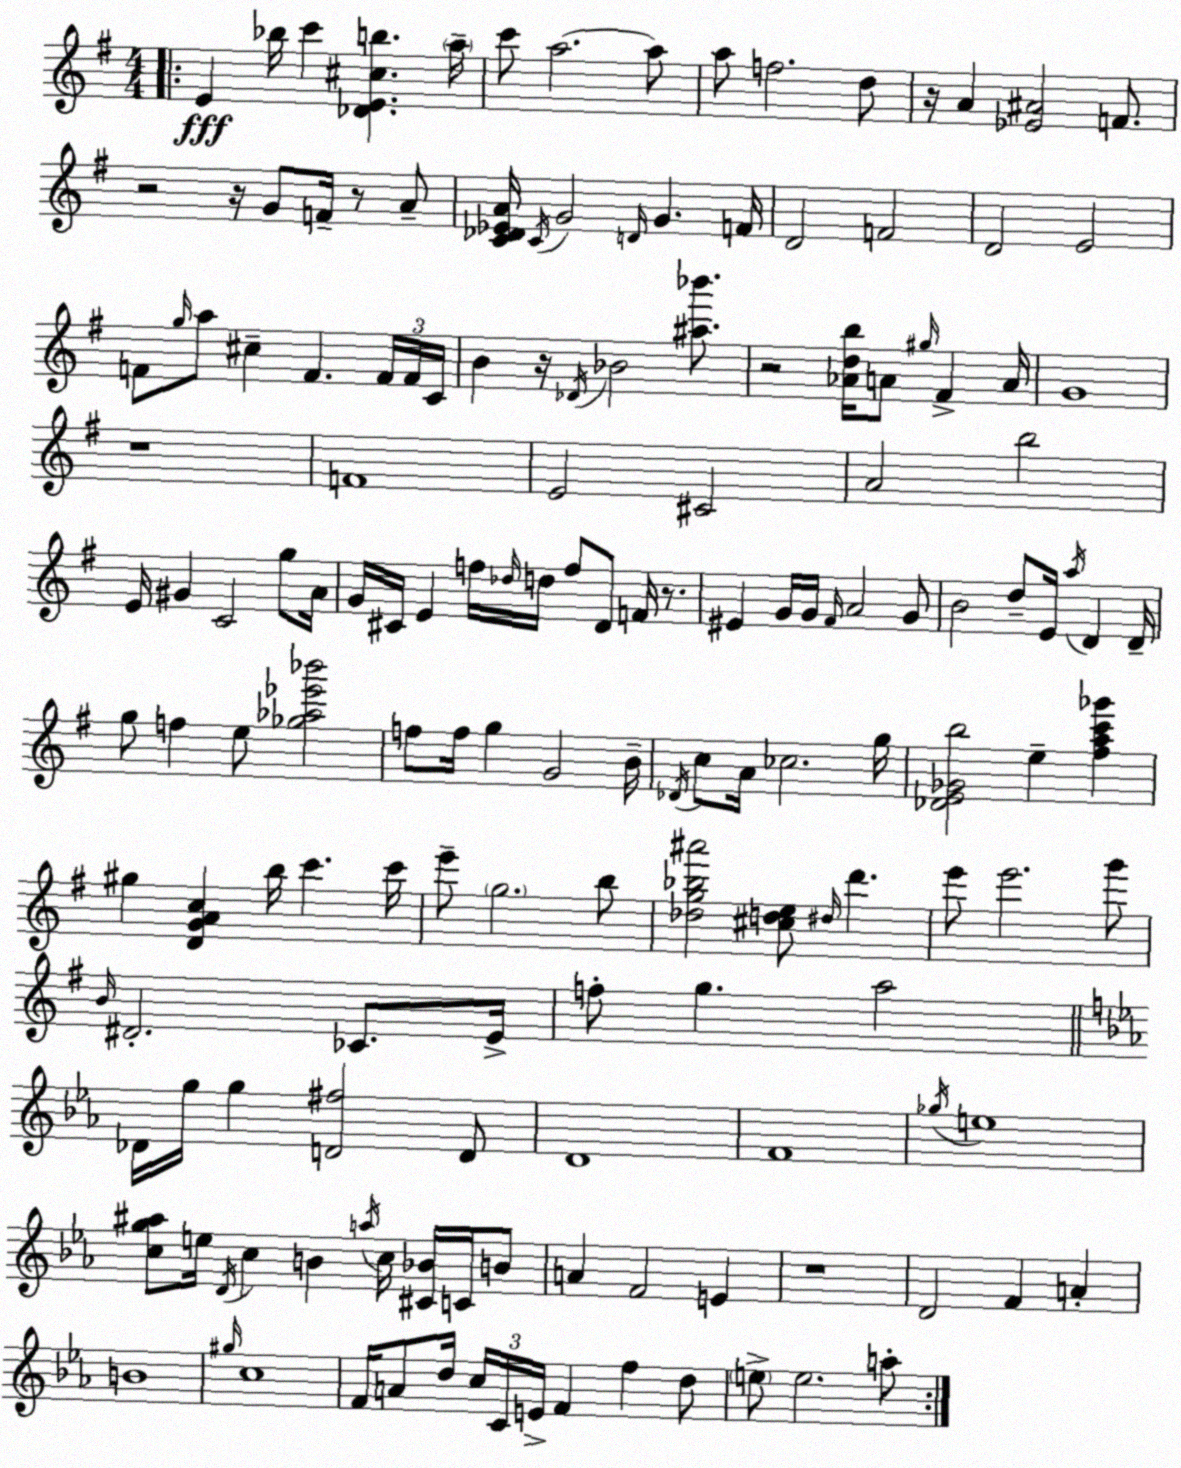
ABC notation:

X:1
T:
M:4/4
L:1/8
K:G
|: !fff!E2 _b/2 c'2 [_DE^c=b]3 !tenuto!a/2 | c' a6- a | a =f6 d | z/2 A2 [_E^A]4 =F3/2 |
z4 z/2 G !tenuto!=F/2 z !tenuto!A | [C_D_EA]/2 {/C/2} G4 {=D/2} G3 =F/2 | D4 =F4 | D4 E4 |
=F {g/2} a !tenuto!^c2 =F3 (3=F/2 =F/2 =C/2 | B2 z/2 {/_D/2} _B4 [^a_b']3/2 | z4 [_Adb]/2 =A {^g/2} !accent!F2 =A/2 | G8 |
z8 | =F8 | E4 ^C4 | A4 b4 |
E/2 ^G2 C4 =g A/2 | G/2 ^C/2 E2 =f/2 {_d/2} =d/2 =f =D =F/2 z3/2 | ^E2 G/2 G/2 {F/2} A4 G | B4 !tenuto!d E/2 {/a/2} D2 !tenuto!D/2 |
g =f2 e [_g_a_e'_b']4 | =f =f/2 g2 G4 !tenuto!B/2 | {/_D/2} c A/2 _c6 g/2 | [_DE_Gb]4 !tenuto!e2 [fac'_g']2 |
^g2 [D=GAc]2 b/2 c'3 c'/2 | !tenuto!e' g6 b | [_dg_b^a']4 [^c=de] {^d/2} =d'3 | e' e'6 g' |
{B/2} .^D6 _C3/2 !accent!E/2 | .=f g3 a4 ||
K:Cm
_D/2 g/2 g2 [=D^f]4 =D | D8 | F8 | {/_g/2} =e8 |
[cg^a] =e/2 {/D/2} c2 =B2 {/=a/2} c/2 [^C_B]/2 =C/2 =B | =A2 F4 =E2 | z8 | D4 F2 .=A2 |
=B8 | {^g/2} c8 | F/2 =A d/2 (3c/2 C/2 !accent!=E/2 F2 f2 d | !accent!=e =e6 .=a :|